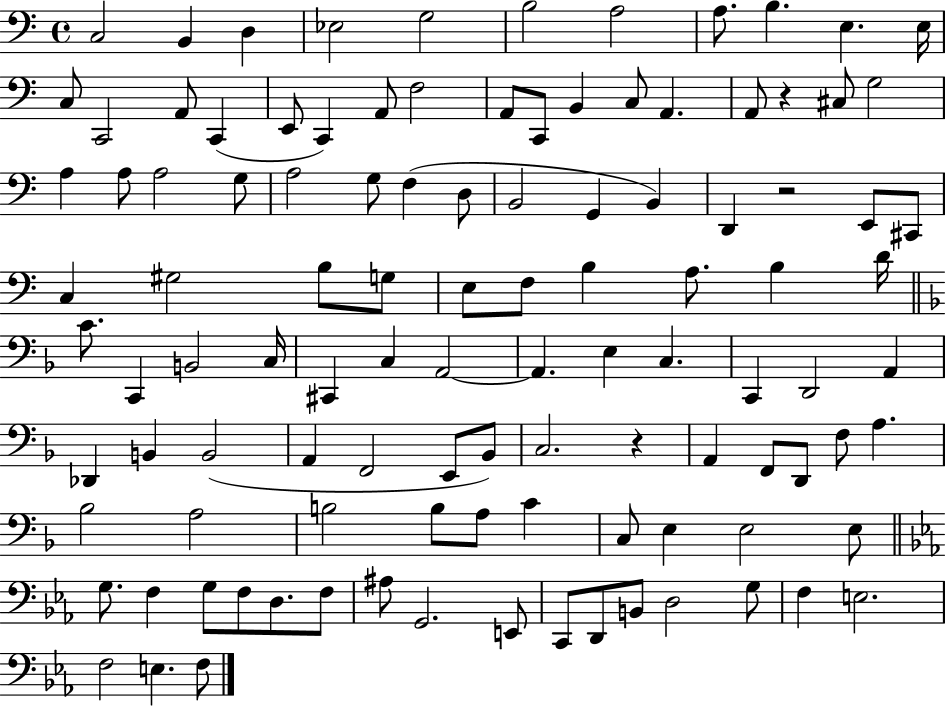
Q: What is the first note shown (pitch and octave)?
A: C3